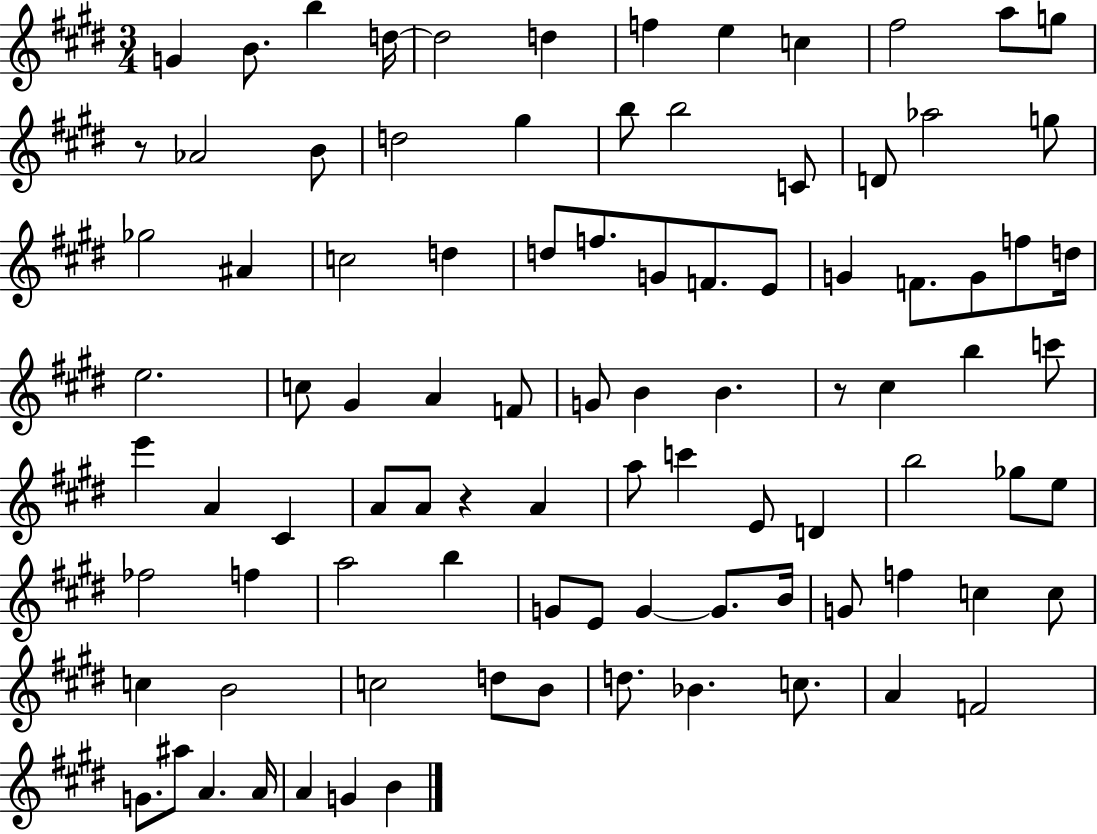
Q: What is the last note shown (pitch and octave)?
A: B4